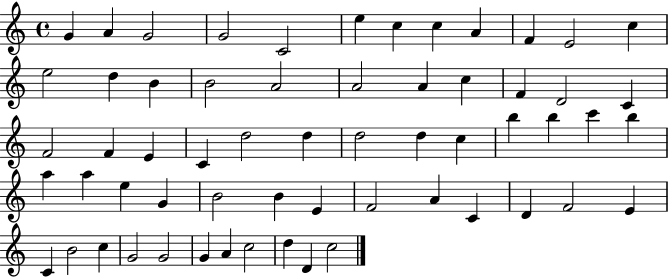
G4/q A4/q G4/h G4/h C4/h E5/q C5/q C5/q A4/q F4/q E4/h C5/q E5/h D5/q B4/q B4/h A4/h A4/h A4/q C5/q F4/q D4/h C4/q F4/h F4/q E4/q C4/q D5/h D5/q D5/h D5/q C5/q B5/q B5/q C6/q B5/q A5/q A5/q E5/q G4/q B4/h B4/q E4/q F4/h A4/q C4/q D4/q F4/h E4/q C4/q B4/h C5/q G4/h G4/h G4/q A4/q C5/h D5/q D4/q C5/h